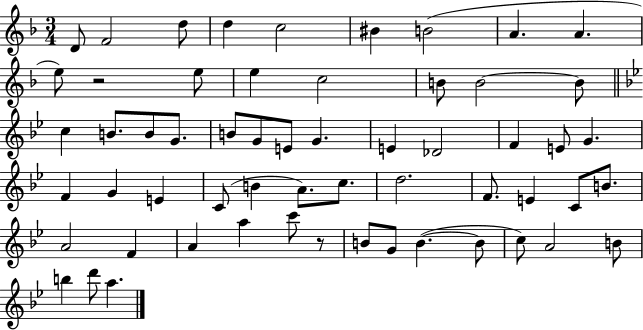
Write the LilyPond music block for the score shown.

{
  \clef treble
  \numericTimeSignature
  \time 3/4
  \key f \major
  d'8 f'2 d''8 | d''4 c''2 | bis'4 b'2( | a'4. a'4. | \break e''8) r2 e''8 | e''4 c''2 | b'8 b'2~ b'8 | \bar "||" \break \key bes \major c''4 b'8. b'8 g'8. | b'8 g'8 e'8 g'4. | e'4 des'2 | f'4 e'8 g'4. | \break f'4 g'4 e'4 | c'8( b'4 a'8.) c''8. | d''2. | f'8. e'4 c'8 b'8. | \break a'2 f'4 | a'4 a''4 c'''8 r8 | b'8 g'8 b'4.~( b'8 | c''8) a'2 b'8 | \break b''4 d'''8 a''4. | \bar "|."
}